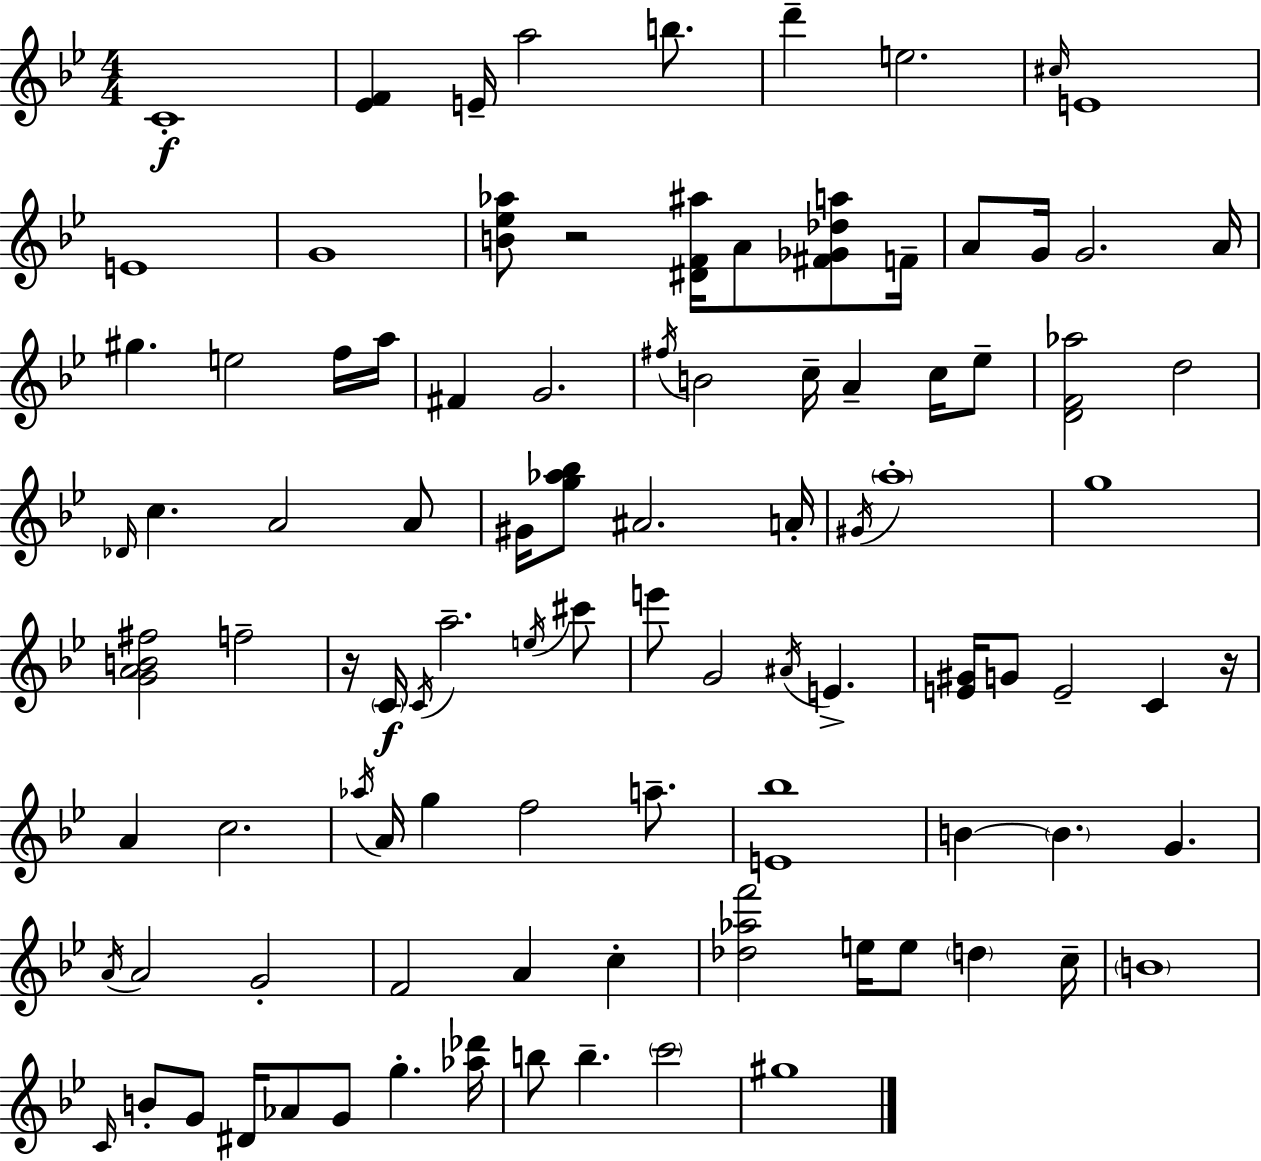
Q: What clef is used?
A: treble